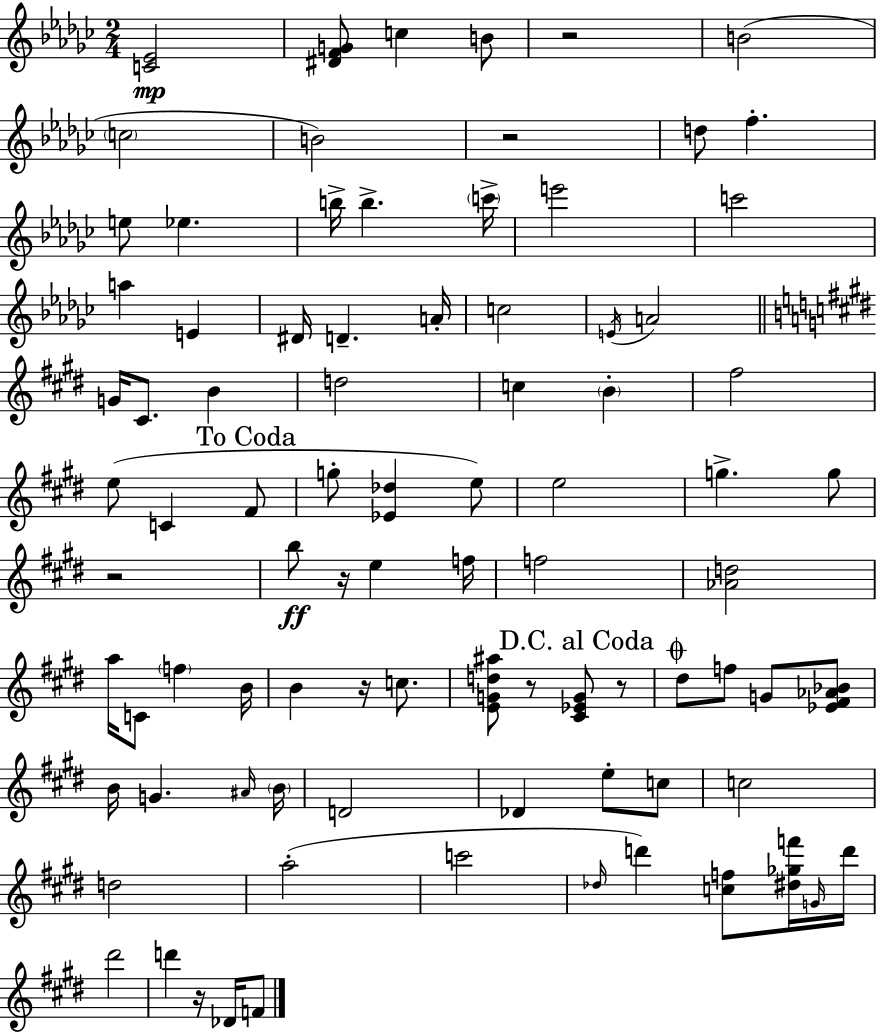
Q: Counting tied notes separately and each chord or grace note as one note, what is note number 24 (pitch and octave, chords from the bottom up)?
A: A4